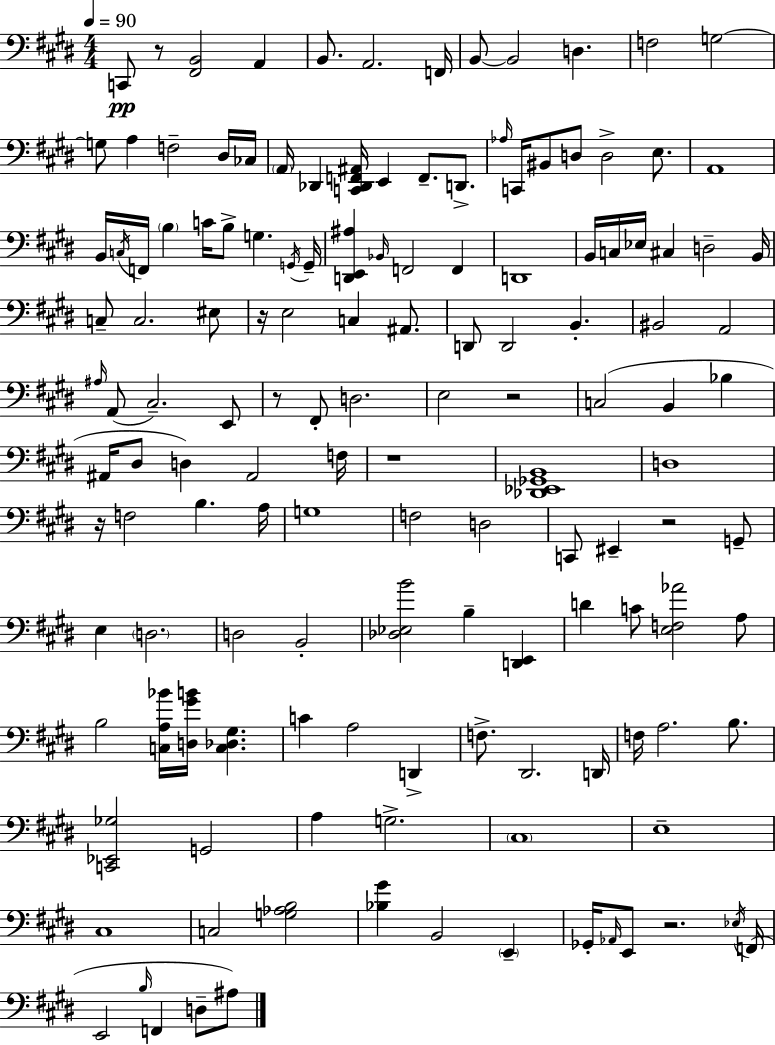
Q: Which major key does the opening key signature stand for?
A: E major